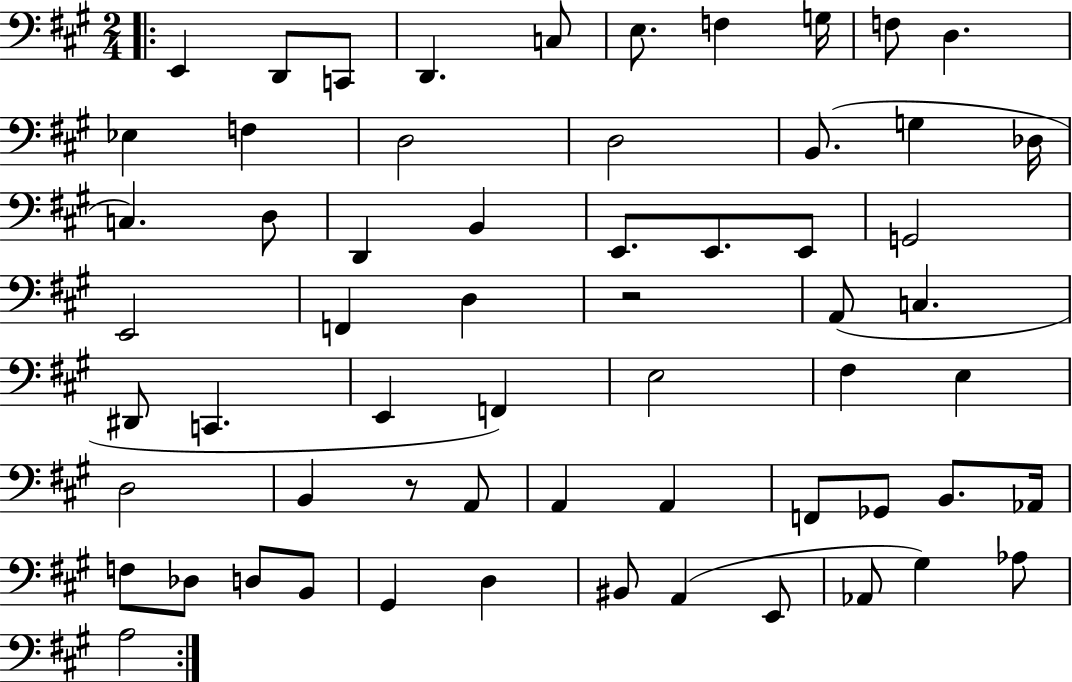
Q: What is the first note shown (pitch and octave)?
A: E2